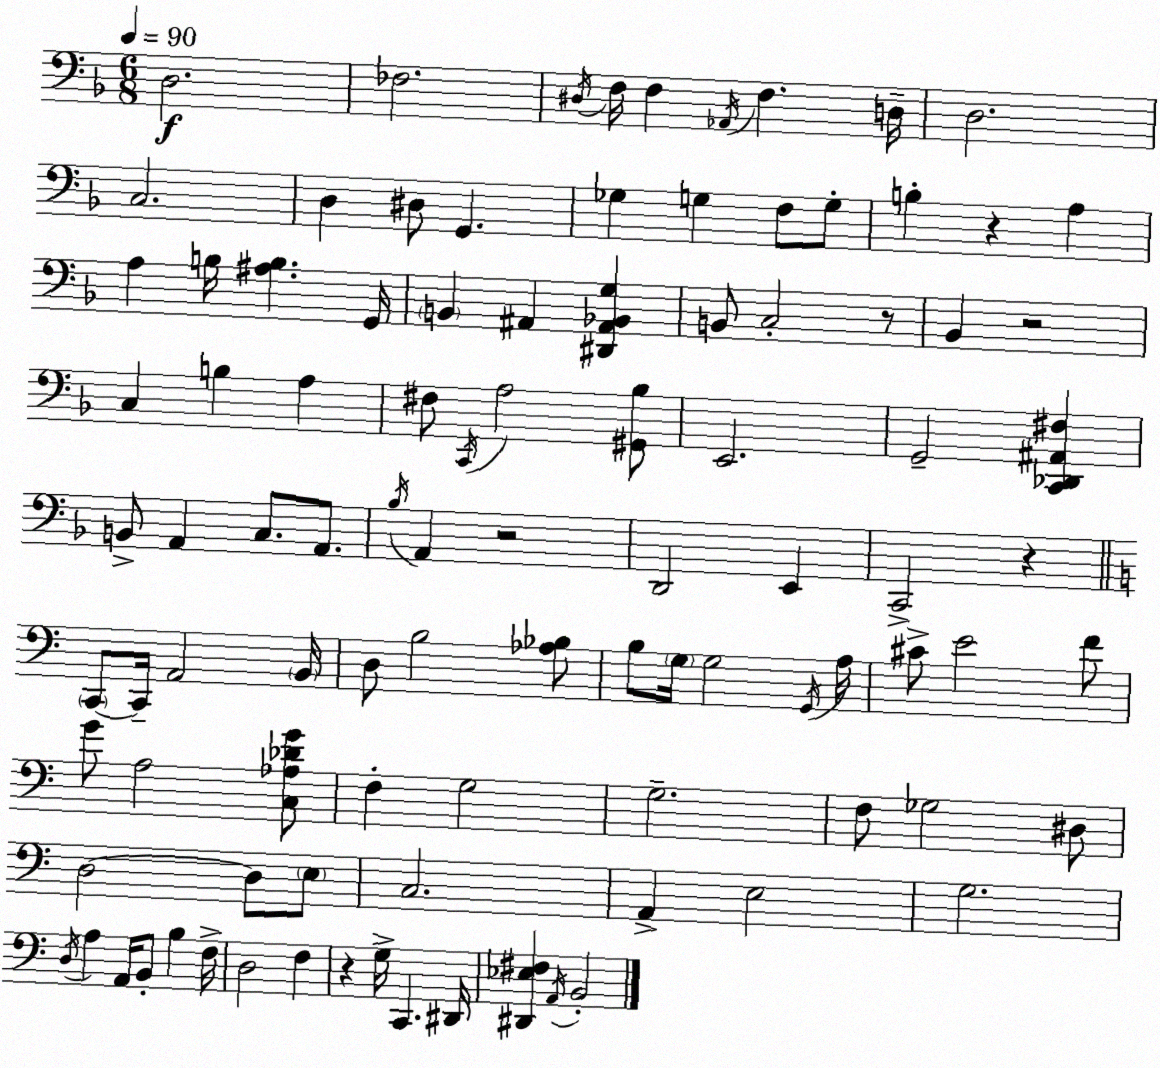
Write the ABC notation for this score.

X:1
T:
M:6/8
L:1/8
Q:1/4=90
K:Dm clef=bass
!f!D,6 | _F,6 | {/^D,/2} F,/2 F,2 {/_A,,/2} F,3 !tenuto!=D,/2 | D,6 |
C,6 | D,2 ^D, G,,3 | _G,2 =G,2 F, .=G, | .=B,2 z2 A,2 |
A,2 =B,/2 [^A,=B,]3 G,,/2 | =B,,2 ^A,,2 [^D,,^A,,_B,,G,]2 | =B,, .C,4 z | B,,2 z4 |
C,2 =B,2 A,2 | ^F, {/C,,/2} A,4 [^G,,B,] | E,,6 | !tenuto!G,,4 [C,,_D,,^A,,^F,]2 |
!accent!=B,, A,,2 C,3/2 A,,3/2 | {/B,/2} A,,2 z4 | D,,4 E,,2 | !accent!C,,4 z2 ||
K:C clef=bass
C,,- !tenuto!C,,/2 A,,4 B,,/2 | D, B,4 [_A,_B,] | B, G,/2 G,4 {/G,,/2} A,/2 | !accent!^C E4 F |
G A,4 [C,_A,_DG] | .F,2 G,4 | !tenuto!G,6 | F, _G,4 ^D, |
D,4- D, E, | C,6 | !accent!A,,2 E,4 | G,6 |
{/D,/2} A,2 A,,/2 .B,, B,2 !accent!F,/2 | D,4 F,2 | z2 !accent!G,/2 C,,3 ^D,,/2 | [^D,,_E,^F,]2 {/A,,/2} .B,,4 |]